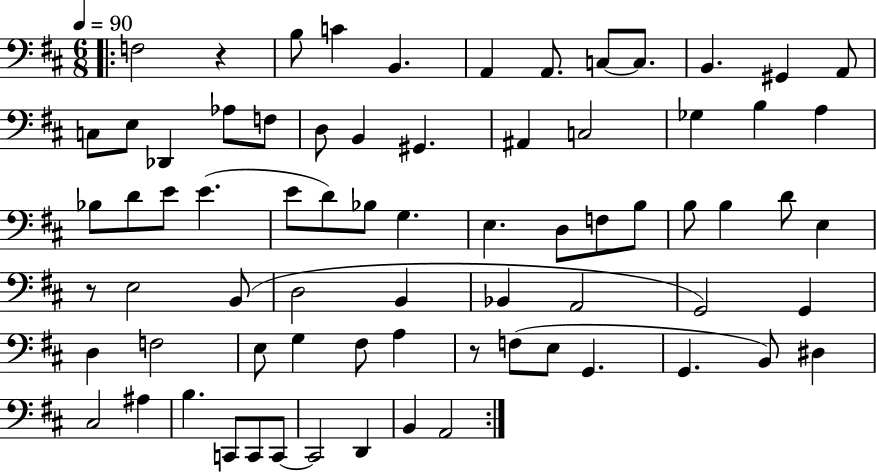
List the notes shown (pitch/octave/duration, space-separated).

F3/h R/q B3/e C4/q B2/q. A2/q A2/e. C3/e C3/e. B2/q. G#2/q A2/e C3/e E3/e Db2/q Ab3/e F3/e D3/e B2/q G#2/q. A#2/q C3/h Gb3/q B3/q A3/q Bb3/e D4/e E4/e E4/q. E4/e D4/e Bb3/e G3/q. E3/q. D3/e F3/e B3/e B3/e B3/q D4/e E3/q R/e E3/h B2/e D3/h B2/q Bb2/q A2/h G2/h G2/q D3/q F3/h E3/e G3/q F#3/e A3/q R/e F3/e E3/e G2/q. G2/q. B2/e D#3/q C#3/h A#3/q B3/q. C2/e C2/e C2/e C2/h D2/q B2/q A2/h